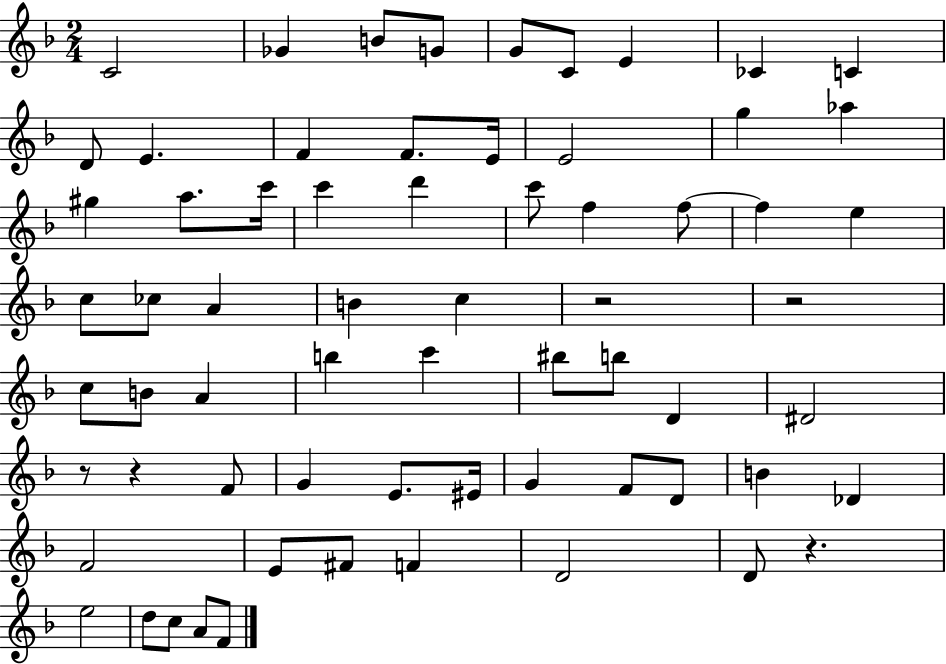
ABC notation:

X:1
T:
M:2/4
L:1/8
K:F
C4 | _G2 =B =G | G C E2 | _C2 =C2 |
D E3 | F2 F3/2 E/2 | E4 | g2 _a2 |
^g2 a3/2 c'/2 | c'2 d'2 | c' f2 f- | f2 e2 |
c _c A2 | =B2 c2 | z4 | z4 |
c =B A2 | =b2 c'2 | ^b =b D2 | ^D4 |
z z2 F | G2 E3/2 ^E/2 | G2 F D | =B2 _D2 |
F4 | E ^F =F2 | D4 | D z3 |
e4 | d c A F |]